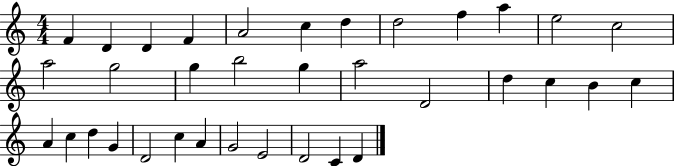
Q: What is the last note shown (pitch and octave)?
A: D4